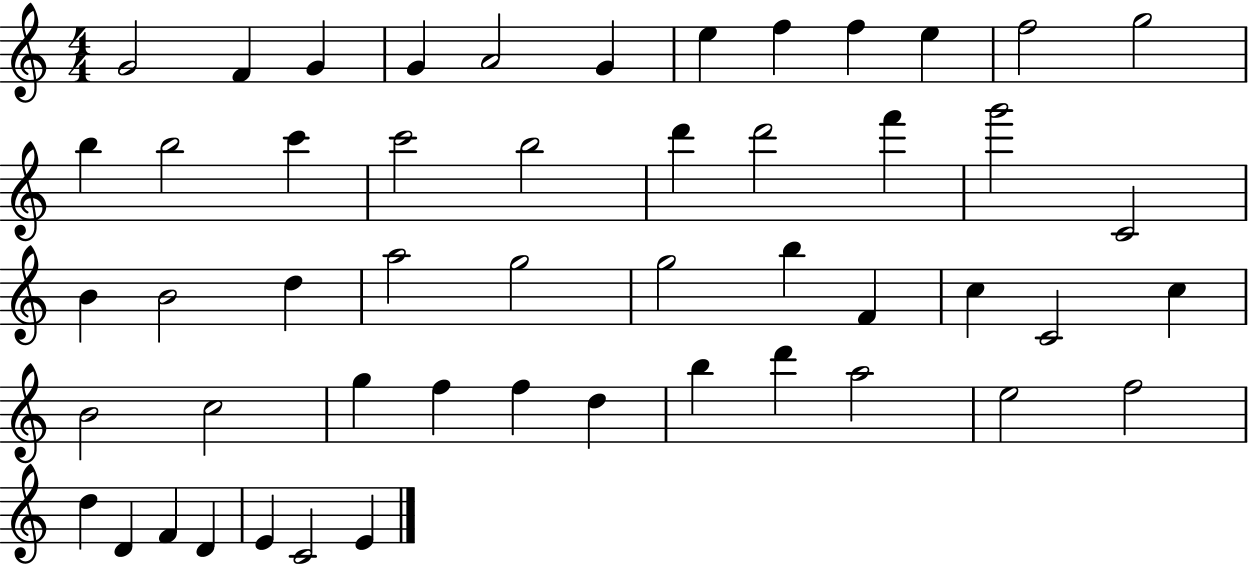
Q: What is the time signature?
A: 4/4